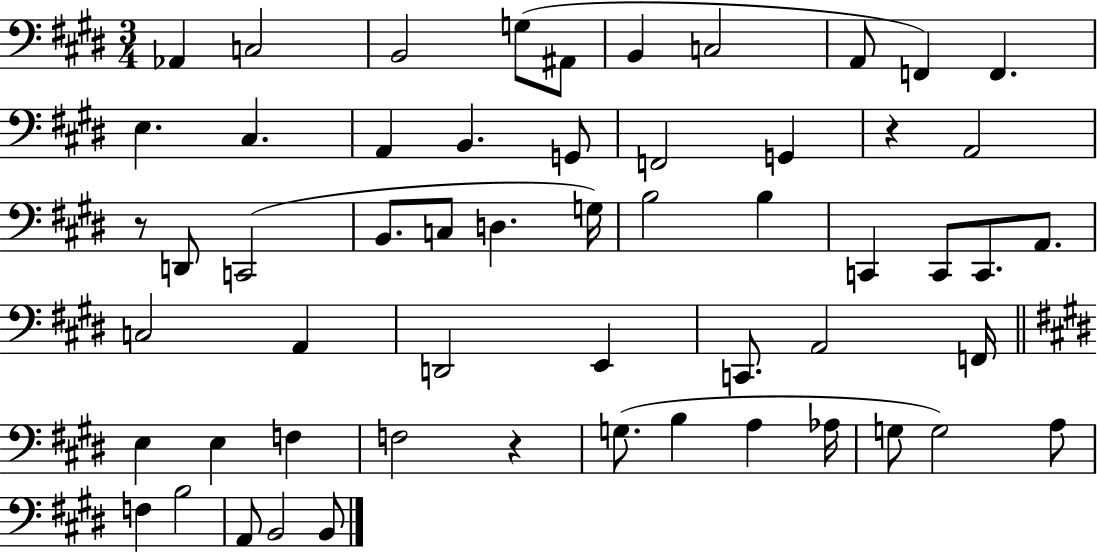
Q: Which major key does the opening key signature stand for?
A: E major